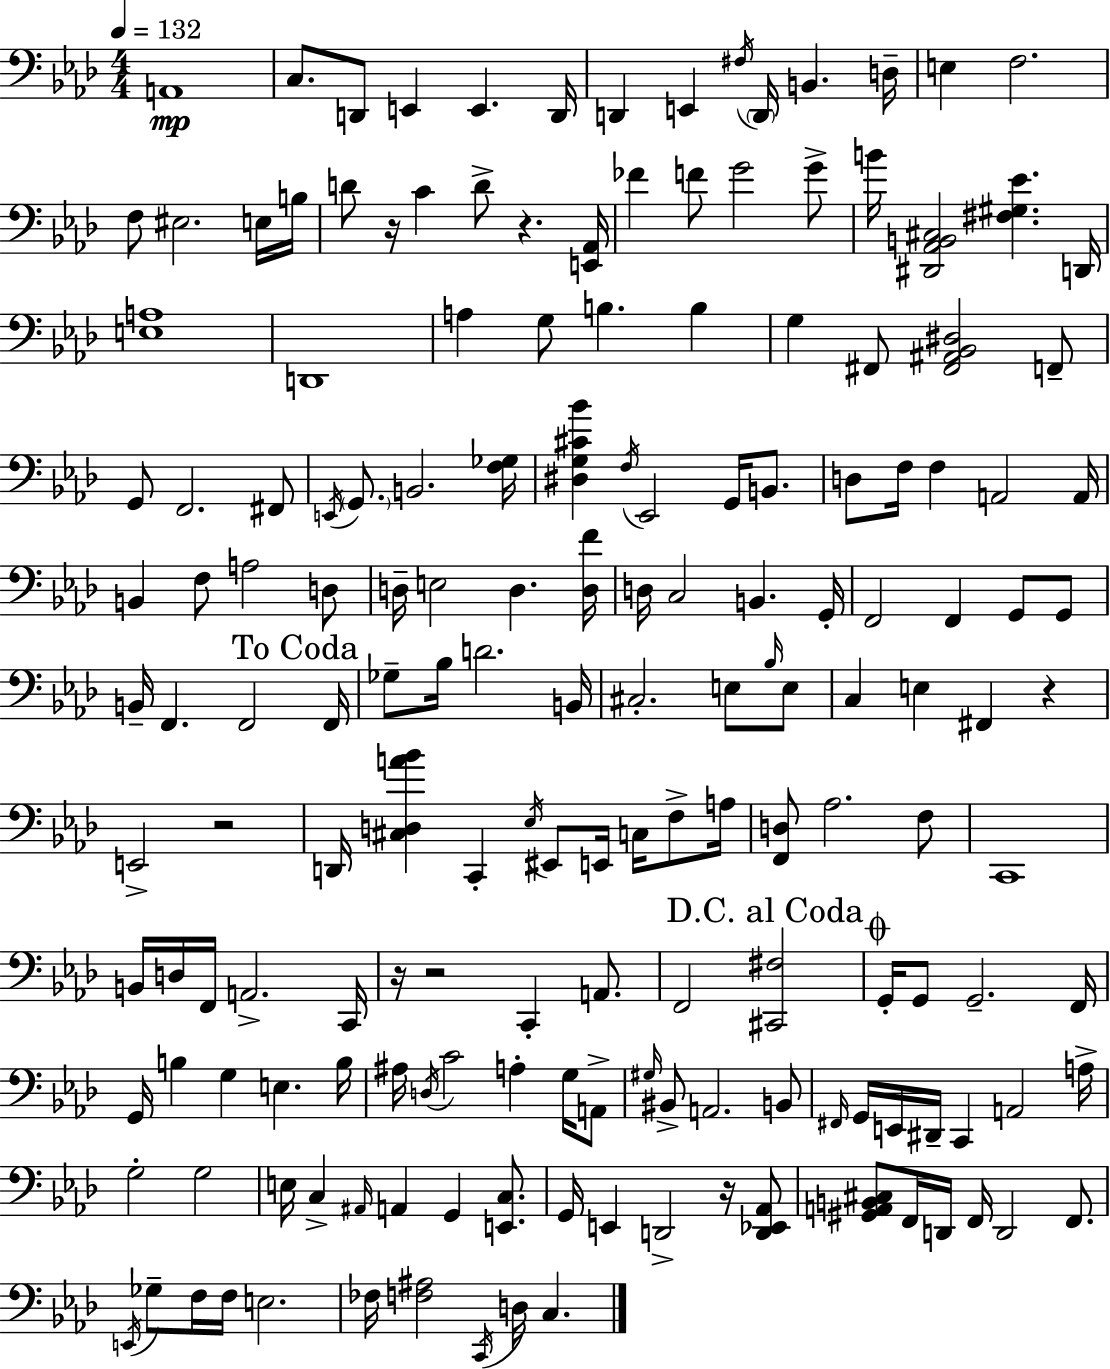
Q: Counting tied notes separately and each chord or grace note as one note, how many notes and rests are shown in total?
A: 172